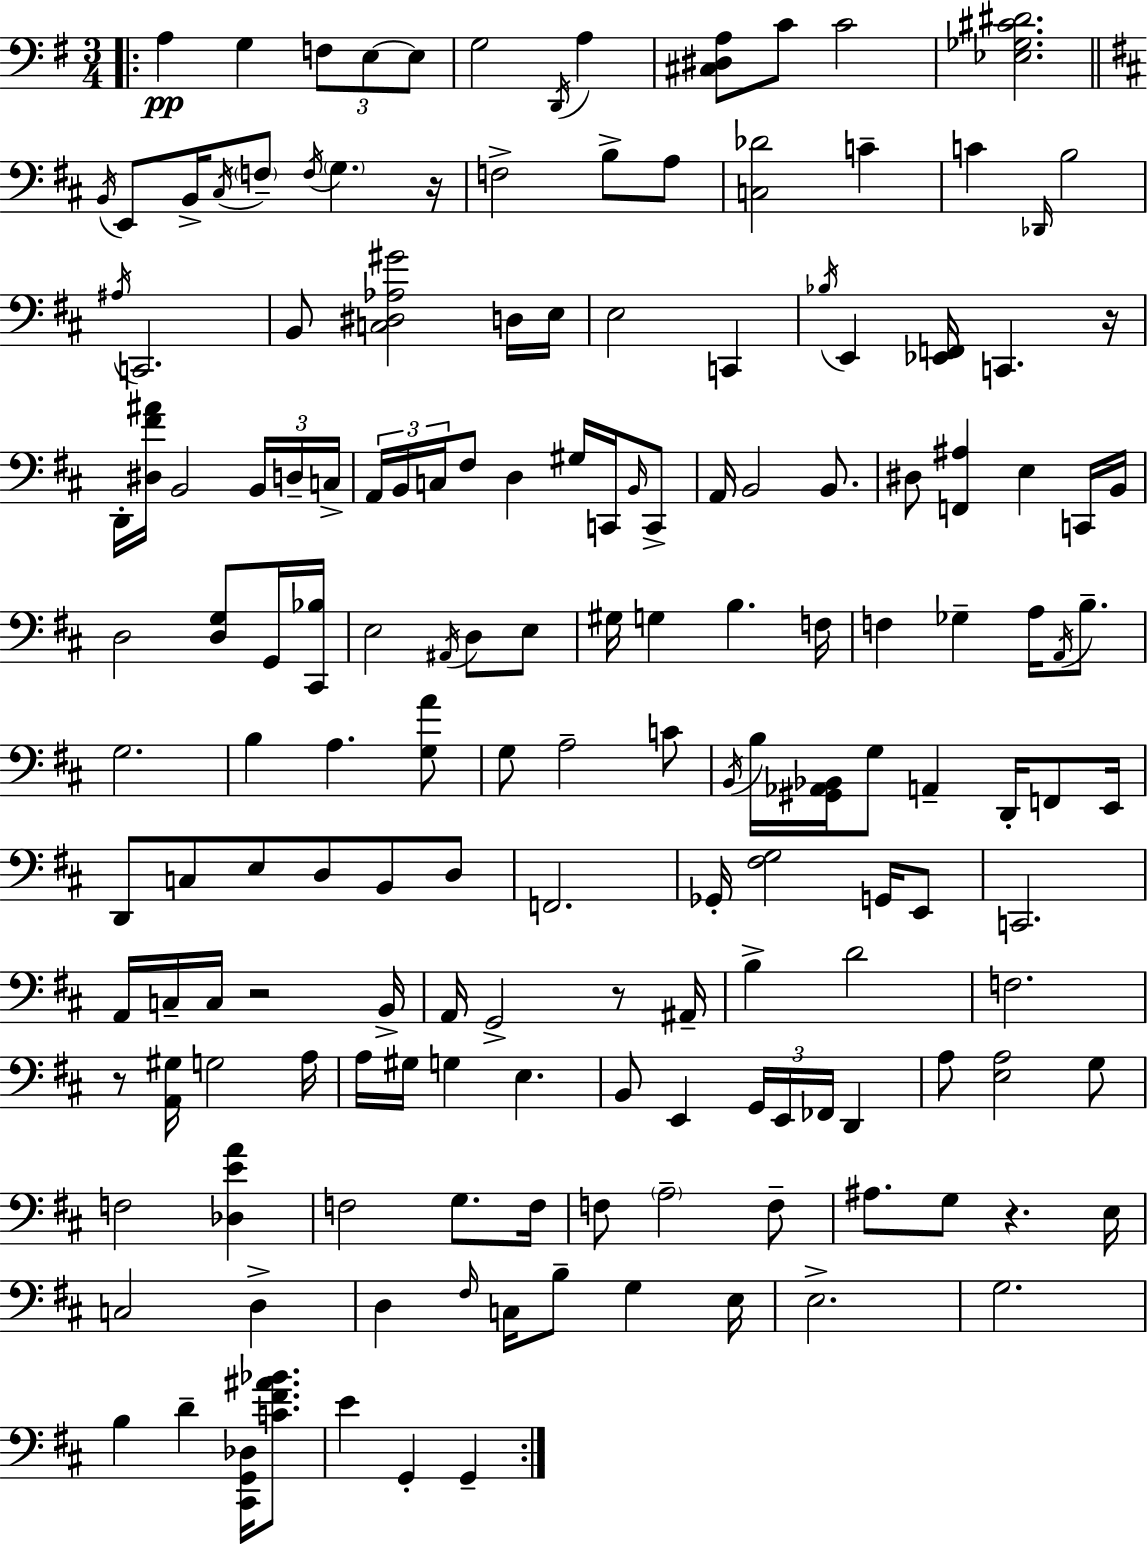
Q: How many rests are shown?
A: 6